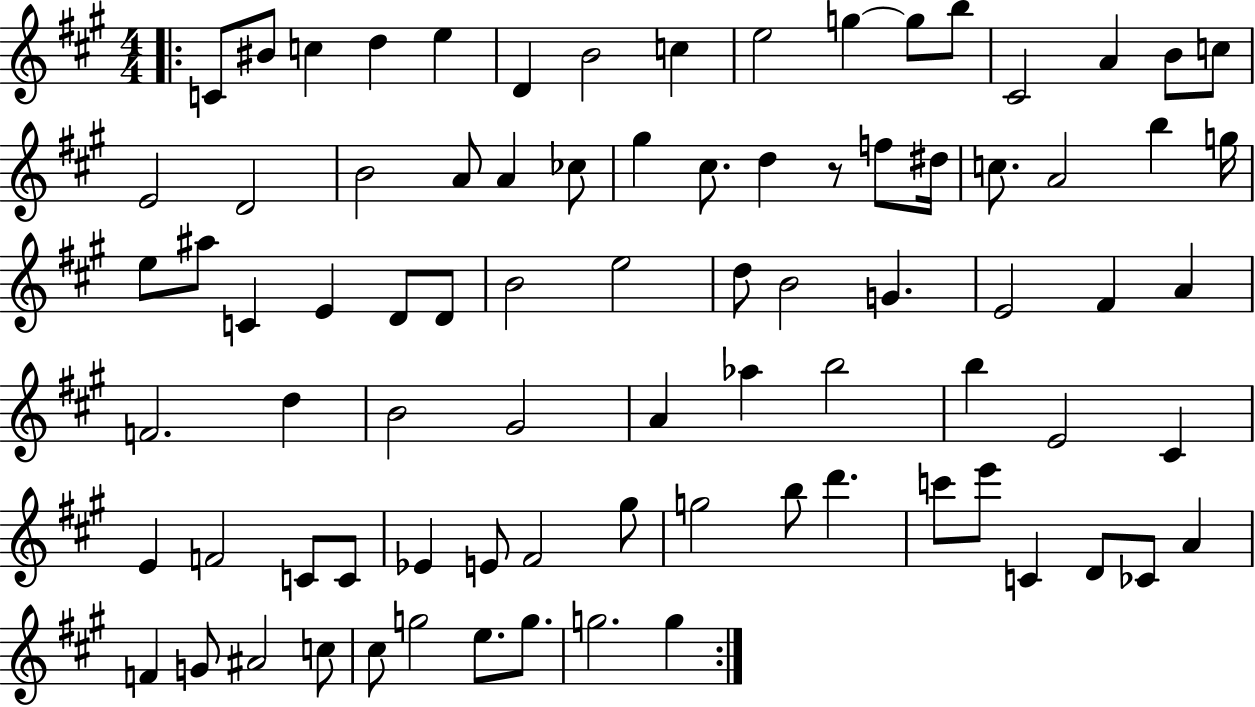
X:1
T:
M:4/4
L:1/8
K:A
|: =C ^B =c2 d2 e2 | D2 B4 =c2 | e4 =g2- =g b | C4 A2 B =c |
E4 D4 | B4 A A2 _c | g2 c3/2 d2 z =f ^d/2 | =c3/2 A4 b2 =g/2 |
e ^a =C2 E2 D D | B4 e4 | d B4 =G3 | E4 F2 A2 |
=F6 d2 | B4 G4 | A2 _a2 b4 | b2 E4 C2 |
E2 =F4 =C =C | _E2 =E F4 g | =g4 b d'3 | =c' e' =C2 D _C A2 |
=F2 =G ^A4 =c | c =g4 e3/2 =g3/2 | =g6 =g2 :|